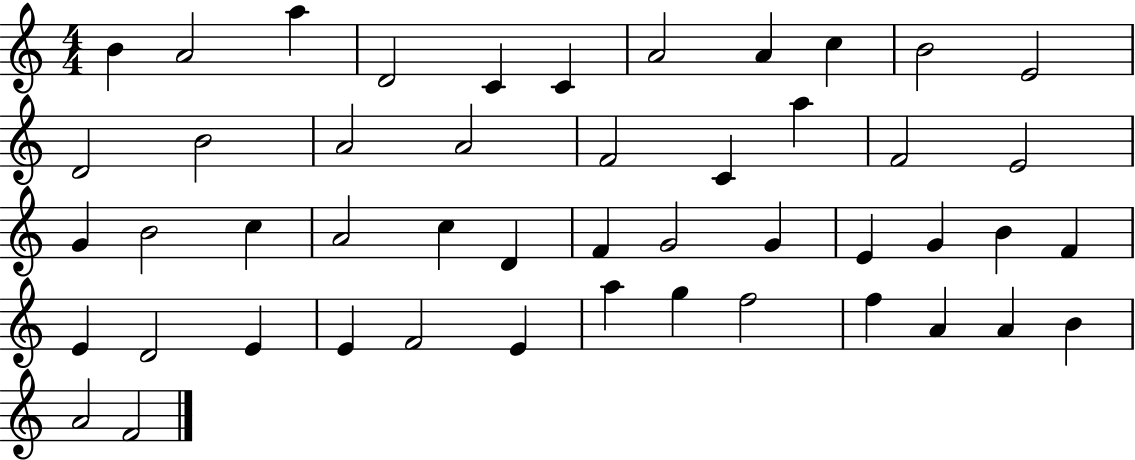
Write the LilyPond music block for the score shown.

{
  \clef treble
  \numericTimeSignature
  \time 4/4
  \key c \major
  b'4 a'2 a''4 | d'2 c'4 c'4 | a'2 a'4 c''4 | b'2 e'2 | \break d'2 b'2 | a'2 a'2 | f'2 c'4 a''4 | f'2 e'2 | \break g'4 b'2 c''4 | a'2 c''4 d'4 | f'4 g'2 g'4 | e'4 g'4 b'4 f'4 | \break e'4 d'2 e'4 | e'4 f'2 e'4 | a''4 g''4 f''2 | f''4 a'4 a'4 b'4 | \break a'2 f'2 | \bar "|."
}